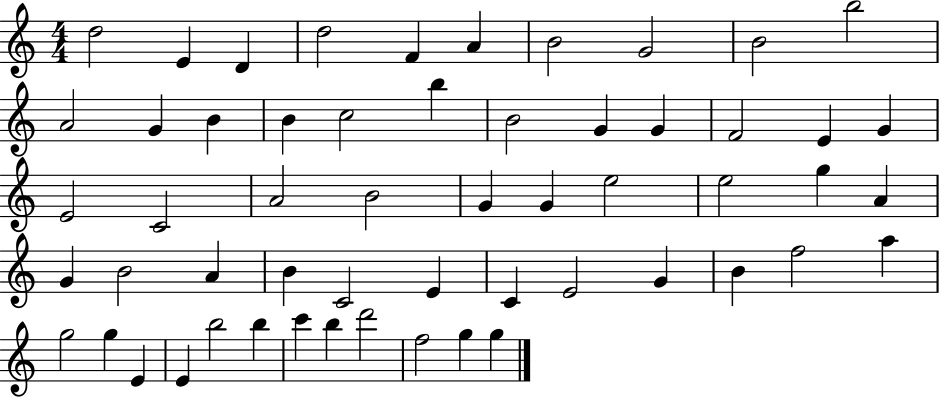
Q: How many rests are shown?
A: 0